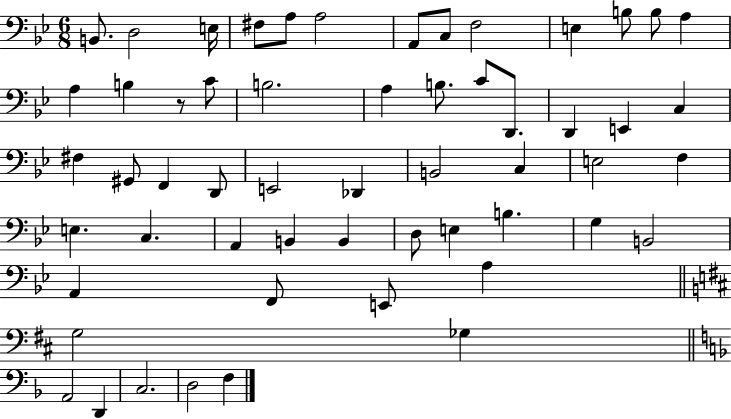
{
  \clef bass
  \numericTimeSignature
  \time 6/8
  \key bes \major
  b,8. d2 e16 | fis8 a8 a2 | a,8 c8 f2 | e4 b8 b8 a4 | \break a4 b4 r8 c'8 | b2. | a4 b8. c'8 d,8. | d,4 e,4 c4 | \break fis4 gis,8 f,4 d,8 | e,2 des,4 | b,2 c4 | e2 f4 | \break e4. c4. | a,4 b,4 b,4 | d8 e4 b4. | g4 b,2 | \break a,4 f,8 e,8 a4 | \bar "||" \break \key d \major g2 ges4 | \bar "||" \break \key f \major a,2 d,4 | c2. | d2 f4 | \bar "|."
}